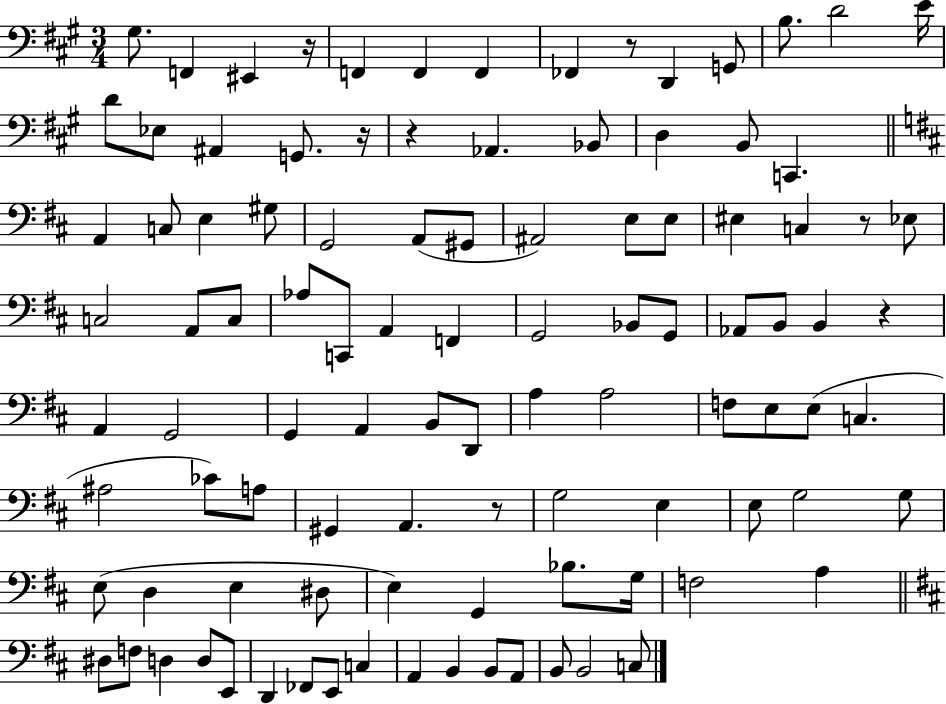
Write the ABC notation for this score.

X:1
T:
M:3/4
L:1/8
K:A clef=bass
G,3/2 =F,,2 ^E,,2 z/2 | =F,,2 =F,,2 =F,,2 | _F,,2 z D,,2 =G,, | B,3/2 D4 E/2 |
D _E, ^A,,2 =G,,3/2 z/2 | z2 _A,,3 _B,, | D,2 B,, =C,,3 ||
K:Bm clef=bass
A,,2 =C, E,2 ^G, | G,,4 (A,, ^G,, | ^A,,4) E, E, | ^E,2 =C,2 z _E, |
=C,4 A,, =C, | _A, =C,, =A,,2 =F,,2 | G,,4 _B,, G,, | _A,, B,, B,,2 z2 |
A,,2 G,,4 | G,,2 A,,2 B,, D,, | A,2 A,4 | =F, E, (E, =C,3 |
^A,4 _C) =A, | ^G,,2 A,,3 z | G,4 E,2 | E, G,4 G, |
(E, D,2 E,2 ^D, | E,2) G,,2 _B,3/2 G,/2 | =F,4 A,2 ||
K:D clef=bass
^D, =F, =D,2 =D, E,, | D,,2 _F,, E,, =C,2 | A,,2 B,,2 B,, A,, | B,, B,,4 =C, |]